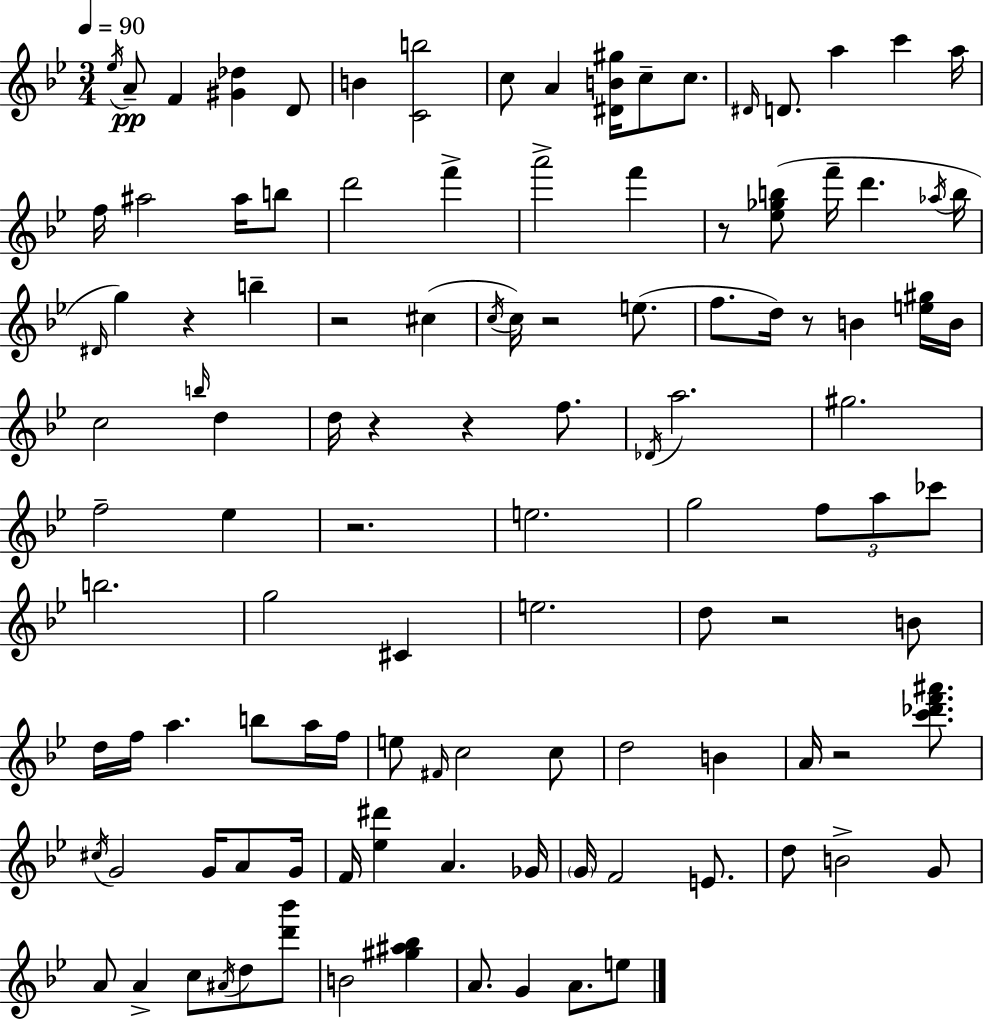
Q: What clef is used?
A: treble